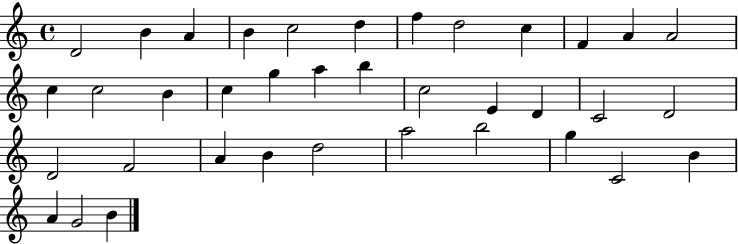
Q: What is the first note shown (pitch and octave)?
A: D4